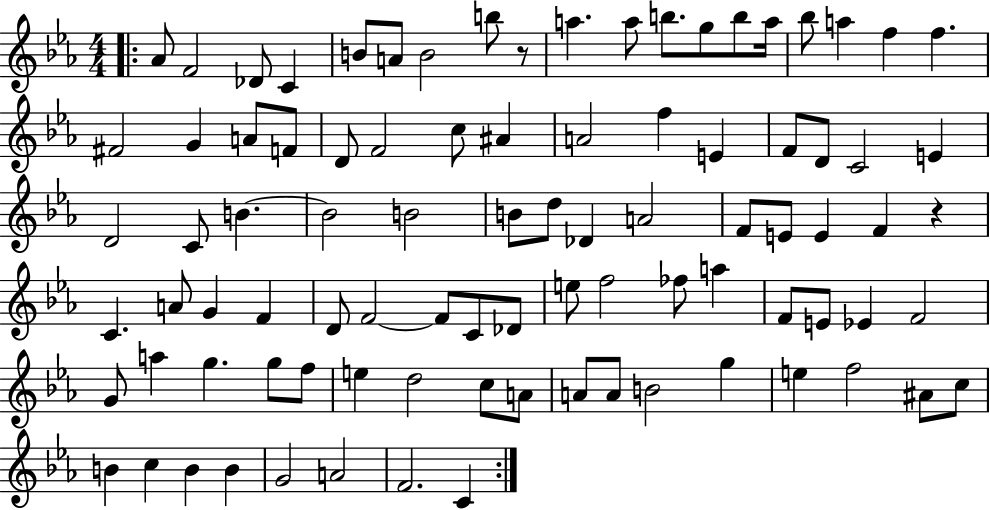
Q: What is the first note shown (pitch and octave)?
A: Ab4